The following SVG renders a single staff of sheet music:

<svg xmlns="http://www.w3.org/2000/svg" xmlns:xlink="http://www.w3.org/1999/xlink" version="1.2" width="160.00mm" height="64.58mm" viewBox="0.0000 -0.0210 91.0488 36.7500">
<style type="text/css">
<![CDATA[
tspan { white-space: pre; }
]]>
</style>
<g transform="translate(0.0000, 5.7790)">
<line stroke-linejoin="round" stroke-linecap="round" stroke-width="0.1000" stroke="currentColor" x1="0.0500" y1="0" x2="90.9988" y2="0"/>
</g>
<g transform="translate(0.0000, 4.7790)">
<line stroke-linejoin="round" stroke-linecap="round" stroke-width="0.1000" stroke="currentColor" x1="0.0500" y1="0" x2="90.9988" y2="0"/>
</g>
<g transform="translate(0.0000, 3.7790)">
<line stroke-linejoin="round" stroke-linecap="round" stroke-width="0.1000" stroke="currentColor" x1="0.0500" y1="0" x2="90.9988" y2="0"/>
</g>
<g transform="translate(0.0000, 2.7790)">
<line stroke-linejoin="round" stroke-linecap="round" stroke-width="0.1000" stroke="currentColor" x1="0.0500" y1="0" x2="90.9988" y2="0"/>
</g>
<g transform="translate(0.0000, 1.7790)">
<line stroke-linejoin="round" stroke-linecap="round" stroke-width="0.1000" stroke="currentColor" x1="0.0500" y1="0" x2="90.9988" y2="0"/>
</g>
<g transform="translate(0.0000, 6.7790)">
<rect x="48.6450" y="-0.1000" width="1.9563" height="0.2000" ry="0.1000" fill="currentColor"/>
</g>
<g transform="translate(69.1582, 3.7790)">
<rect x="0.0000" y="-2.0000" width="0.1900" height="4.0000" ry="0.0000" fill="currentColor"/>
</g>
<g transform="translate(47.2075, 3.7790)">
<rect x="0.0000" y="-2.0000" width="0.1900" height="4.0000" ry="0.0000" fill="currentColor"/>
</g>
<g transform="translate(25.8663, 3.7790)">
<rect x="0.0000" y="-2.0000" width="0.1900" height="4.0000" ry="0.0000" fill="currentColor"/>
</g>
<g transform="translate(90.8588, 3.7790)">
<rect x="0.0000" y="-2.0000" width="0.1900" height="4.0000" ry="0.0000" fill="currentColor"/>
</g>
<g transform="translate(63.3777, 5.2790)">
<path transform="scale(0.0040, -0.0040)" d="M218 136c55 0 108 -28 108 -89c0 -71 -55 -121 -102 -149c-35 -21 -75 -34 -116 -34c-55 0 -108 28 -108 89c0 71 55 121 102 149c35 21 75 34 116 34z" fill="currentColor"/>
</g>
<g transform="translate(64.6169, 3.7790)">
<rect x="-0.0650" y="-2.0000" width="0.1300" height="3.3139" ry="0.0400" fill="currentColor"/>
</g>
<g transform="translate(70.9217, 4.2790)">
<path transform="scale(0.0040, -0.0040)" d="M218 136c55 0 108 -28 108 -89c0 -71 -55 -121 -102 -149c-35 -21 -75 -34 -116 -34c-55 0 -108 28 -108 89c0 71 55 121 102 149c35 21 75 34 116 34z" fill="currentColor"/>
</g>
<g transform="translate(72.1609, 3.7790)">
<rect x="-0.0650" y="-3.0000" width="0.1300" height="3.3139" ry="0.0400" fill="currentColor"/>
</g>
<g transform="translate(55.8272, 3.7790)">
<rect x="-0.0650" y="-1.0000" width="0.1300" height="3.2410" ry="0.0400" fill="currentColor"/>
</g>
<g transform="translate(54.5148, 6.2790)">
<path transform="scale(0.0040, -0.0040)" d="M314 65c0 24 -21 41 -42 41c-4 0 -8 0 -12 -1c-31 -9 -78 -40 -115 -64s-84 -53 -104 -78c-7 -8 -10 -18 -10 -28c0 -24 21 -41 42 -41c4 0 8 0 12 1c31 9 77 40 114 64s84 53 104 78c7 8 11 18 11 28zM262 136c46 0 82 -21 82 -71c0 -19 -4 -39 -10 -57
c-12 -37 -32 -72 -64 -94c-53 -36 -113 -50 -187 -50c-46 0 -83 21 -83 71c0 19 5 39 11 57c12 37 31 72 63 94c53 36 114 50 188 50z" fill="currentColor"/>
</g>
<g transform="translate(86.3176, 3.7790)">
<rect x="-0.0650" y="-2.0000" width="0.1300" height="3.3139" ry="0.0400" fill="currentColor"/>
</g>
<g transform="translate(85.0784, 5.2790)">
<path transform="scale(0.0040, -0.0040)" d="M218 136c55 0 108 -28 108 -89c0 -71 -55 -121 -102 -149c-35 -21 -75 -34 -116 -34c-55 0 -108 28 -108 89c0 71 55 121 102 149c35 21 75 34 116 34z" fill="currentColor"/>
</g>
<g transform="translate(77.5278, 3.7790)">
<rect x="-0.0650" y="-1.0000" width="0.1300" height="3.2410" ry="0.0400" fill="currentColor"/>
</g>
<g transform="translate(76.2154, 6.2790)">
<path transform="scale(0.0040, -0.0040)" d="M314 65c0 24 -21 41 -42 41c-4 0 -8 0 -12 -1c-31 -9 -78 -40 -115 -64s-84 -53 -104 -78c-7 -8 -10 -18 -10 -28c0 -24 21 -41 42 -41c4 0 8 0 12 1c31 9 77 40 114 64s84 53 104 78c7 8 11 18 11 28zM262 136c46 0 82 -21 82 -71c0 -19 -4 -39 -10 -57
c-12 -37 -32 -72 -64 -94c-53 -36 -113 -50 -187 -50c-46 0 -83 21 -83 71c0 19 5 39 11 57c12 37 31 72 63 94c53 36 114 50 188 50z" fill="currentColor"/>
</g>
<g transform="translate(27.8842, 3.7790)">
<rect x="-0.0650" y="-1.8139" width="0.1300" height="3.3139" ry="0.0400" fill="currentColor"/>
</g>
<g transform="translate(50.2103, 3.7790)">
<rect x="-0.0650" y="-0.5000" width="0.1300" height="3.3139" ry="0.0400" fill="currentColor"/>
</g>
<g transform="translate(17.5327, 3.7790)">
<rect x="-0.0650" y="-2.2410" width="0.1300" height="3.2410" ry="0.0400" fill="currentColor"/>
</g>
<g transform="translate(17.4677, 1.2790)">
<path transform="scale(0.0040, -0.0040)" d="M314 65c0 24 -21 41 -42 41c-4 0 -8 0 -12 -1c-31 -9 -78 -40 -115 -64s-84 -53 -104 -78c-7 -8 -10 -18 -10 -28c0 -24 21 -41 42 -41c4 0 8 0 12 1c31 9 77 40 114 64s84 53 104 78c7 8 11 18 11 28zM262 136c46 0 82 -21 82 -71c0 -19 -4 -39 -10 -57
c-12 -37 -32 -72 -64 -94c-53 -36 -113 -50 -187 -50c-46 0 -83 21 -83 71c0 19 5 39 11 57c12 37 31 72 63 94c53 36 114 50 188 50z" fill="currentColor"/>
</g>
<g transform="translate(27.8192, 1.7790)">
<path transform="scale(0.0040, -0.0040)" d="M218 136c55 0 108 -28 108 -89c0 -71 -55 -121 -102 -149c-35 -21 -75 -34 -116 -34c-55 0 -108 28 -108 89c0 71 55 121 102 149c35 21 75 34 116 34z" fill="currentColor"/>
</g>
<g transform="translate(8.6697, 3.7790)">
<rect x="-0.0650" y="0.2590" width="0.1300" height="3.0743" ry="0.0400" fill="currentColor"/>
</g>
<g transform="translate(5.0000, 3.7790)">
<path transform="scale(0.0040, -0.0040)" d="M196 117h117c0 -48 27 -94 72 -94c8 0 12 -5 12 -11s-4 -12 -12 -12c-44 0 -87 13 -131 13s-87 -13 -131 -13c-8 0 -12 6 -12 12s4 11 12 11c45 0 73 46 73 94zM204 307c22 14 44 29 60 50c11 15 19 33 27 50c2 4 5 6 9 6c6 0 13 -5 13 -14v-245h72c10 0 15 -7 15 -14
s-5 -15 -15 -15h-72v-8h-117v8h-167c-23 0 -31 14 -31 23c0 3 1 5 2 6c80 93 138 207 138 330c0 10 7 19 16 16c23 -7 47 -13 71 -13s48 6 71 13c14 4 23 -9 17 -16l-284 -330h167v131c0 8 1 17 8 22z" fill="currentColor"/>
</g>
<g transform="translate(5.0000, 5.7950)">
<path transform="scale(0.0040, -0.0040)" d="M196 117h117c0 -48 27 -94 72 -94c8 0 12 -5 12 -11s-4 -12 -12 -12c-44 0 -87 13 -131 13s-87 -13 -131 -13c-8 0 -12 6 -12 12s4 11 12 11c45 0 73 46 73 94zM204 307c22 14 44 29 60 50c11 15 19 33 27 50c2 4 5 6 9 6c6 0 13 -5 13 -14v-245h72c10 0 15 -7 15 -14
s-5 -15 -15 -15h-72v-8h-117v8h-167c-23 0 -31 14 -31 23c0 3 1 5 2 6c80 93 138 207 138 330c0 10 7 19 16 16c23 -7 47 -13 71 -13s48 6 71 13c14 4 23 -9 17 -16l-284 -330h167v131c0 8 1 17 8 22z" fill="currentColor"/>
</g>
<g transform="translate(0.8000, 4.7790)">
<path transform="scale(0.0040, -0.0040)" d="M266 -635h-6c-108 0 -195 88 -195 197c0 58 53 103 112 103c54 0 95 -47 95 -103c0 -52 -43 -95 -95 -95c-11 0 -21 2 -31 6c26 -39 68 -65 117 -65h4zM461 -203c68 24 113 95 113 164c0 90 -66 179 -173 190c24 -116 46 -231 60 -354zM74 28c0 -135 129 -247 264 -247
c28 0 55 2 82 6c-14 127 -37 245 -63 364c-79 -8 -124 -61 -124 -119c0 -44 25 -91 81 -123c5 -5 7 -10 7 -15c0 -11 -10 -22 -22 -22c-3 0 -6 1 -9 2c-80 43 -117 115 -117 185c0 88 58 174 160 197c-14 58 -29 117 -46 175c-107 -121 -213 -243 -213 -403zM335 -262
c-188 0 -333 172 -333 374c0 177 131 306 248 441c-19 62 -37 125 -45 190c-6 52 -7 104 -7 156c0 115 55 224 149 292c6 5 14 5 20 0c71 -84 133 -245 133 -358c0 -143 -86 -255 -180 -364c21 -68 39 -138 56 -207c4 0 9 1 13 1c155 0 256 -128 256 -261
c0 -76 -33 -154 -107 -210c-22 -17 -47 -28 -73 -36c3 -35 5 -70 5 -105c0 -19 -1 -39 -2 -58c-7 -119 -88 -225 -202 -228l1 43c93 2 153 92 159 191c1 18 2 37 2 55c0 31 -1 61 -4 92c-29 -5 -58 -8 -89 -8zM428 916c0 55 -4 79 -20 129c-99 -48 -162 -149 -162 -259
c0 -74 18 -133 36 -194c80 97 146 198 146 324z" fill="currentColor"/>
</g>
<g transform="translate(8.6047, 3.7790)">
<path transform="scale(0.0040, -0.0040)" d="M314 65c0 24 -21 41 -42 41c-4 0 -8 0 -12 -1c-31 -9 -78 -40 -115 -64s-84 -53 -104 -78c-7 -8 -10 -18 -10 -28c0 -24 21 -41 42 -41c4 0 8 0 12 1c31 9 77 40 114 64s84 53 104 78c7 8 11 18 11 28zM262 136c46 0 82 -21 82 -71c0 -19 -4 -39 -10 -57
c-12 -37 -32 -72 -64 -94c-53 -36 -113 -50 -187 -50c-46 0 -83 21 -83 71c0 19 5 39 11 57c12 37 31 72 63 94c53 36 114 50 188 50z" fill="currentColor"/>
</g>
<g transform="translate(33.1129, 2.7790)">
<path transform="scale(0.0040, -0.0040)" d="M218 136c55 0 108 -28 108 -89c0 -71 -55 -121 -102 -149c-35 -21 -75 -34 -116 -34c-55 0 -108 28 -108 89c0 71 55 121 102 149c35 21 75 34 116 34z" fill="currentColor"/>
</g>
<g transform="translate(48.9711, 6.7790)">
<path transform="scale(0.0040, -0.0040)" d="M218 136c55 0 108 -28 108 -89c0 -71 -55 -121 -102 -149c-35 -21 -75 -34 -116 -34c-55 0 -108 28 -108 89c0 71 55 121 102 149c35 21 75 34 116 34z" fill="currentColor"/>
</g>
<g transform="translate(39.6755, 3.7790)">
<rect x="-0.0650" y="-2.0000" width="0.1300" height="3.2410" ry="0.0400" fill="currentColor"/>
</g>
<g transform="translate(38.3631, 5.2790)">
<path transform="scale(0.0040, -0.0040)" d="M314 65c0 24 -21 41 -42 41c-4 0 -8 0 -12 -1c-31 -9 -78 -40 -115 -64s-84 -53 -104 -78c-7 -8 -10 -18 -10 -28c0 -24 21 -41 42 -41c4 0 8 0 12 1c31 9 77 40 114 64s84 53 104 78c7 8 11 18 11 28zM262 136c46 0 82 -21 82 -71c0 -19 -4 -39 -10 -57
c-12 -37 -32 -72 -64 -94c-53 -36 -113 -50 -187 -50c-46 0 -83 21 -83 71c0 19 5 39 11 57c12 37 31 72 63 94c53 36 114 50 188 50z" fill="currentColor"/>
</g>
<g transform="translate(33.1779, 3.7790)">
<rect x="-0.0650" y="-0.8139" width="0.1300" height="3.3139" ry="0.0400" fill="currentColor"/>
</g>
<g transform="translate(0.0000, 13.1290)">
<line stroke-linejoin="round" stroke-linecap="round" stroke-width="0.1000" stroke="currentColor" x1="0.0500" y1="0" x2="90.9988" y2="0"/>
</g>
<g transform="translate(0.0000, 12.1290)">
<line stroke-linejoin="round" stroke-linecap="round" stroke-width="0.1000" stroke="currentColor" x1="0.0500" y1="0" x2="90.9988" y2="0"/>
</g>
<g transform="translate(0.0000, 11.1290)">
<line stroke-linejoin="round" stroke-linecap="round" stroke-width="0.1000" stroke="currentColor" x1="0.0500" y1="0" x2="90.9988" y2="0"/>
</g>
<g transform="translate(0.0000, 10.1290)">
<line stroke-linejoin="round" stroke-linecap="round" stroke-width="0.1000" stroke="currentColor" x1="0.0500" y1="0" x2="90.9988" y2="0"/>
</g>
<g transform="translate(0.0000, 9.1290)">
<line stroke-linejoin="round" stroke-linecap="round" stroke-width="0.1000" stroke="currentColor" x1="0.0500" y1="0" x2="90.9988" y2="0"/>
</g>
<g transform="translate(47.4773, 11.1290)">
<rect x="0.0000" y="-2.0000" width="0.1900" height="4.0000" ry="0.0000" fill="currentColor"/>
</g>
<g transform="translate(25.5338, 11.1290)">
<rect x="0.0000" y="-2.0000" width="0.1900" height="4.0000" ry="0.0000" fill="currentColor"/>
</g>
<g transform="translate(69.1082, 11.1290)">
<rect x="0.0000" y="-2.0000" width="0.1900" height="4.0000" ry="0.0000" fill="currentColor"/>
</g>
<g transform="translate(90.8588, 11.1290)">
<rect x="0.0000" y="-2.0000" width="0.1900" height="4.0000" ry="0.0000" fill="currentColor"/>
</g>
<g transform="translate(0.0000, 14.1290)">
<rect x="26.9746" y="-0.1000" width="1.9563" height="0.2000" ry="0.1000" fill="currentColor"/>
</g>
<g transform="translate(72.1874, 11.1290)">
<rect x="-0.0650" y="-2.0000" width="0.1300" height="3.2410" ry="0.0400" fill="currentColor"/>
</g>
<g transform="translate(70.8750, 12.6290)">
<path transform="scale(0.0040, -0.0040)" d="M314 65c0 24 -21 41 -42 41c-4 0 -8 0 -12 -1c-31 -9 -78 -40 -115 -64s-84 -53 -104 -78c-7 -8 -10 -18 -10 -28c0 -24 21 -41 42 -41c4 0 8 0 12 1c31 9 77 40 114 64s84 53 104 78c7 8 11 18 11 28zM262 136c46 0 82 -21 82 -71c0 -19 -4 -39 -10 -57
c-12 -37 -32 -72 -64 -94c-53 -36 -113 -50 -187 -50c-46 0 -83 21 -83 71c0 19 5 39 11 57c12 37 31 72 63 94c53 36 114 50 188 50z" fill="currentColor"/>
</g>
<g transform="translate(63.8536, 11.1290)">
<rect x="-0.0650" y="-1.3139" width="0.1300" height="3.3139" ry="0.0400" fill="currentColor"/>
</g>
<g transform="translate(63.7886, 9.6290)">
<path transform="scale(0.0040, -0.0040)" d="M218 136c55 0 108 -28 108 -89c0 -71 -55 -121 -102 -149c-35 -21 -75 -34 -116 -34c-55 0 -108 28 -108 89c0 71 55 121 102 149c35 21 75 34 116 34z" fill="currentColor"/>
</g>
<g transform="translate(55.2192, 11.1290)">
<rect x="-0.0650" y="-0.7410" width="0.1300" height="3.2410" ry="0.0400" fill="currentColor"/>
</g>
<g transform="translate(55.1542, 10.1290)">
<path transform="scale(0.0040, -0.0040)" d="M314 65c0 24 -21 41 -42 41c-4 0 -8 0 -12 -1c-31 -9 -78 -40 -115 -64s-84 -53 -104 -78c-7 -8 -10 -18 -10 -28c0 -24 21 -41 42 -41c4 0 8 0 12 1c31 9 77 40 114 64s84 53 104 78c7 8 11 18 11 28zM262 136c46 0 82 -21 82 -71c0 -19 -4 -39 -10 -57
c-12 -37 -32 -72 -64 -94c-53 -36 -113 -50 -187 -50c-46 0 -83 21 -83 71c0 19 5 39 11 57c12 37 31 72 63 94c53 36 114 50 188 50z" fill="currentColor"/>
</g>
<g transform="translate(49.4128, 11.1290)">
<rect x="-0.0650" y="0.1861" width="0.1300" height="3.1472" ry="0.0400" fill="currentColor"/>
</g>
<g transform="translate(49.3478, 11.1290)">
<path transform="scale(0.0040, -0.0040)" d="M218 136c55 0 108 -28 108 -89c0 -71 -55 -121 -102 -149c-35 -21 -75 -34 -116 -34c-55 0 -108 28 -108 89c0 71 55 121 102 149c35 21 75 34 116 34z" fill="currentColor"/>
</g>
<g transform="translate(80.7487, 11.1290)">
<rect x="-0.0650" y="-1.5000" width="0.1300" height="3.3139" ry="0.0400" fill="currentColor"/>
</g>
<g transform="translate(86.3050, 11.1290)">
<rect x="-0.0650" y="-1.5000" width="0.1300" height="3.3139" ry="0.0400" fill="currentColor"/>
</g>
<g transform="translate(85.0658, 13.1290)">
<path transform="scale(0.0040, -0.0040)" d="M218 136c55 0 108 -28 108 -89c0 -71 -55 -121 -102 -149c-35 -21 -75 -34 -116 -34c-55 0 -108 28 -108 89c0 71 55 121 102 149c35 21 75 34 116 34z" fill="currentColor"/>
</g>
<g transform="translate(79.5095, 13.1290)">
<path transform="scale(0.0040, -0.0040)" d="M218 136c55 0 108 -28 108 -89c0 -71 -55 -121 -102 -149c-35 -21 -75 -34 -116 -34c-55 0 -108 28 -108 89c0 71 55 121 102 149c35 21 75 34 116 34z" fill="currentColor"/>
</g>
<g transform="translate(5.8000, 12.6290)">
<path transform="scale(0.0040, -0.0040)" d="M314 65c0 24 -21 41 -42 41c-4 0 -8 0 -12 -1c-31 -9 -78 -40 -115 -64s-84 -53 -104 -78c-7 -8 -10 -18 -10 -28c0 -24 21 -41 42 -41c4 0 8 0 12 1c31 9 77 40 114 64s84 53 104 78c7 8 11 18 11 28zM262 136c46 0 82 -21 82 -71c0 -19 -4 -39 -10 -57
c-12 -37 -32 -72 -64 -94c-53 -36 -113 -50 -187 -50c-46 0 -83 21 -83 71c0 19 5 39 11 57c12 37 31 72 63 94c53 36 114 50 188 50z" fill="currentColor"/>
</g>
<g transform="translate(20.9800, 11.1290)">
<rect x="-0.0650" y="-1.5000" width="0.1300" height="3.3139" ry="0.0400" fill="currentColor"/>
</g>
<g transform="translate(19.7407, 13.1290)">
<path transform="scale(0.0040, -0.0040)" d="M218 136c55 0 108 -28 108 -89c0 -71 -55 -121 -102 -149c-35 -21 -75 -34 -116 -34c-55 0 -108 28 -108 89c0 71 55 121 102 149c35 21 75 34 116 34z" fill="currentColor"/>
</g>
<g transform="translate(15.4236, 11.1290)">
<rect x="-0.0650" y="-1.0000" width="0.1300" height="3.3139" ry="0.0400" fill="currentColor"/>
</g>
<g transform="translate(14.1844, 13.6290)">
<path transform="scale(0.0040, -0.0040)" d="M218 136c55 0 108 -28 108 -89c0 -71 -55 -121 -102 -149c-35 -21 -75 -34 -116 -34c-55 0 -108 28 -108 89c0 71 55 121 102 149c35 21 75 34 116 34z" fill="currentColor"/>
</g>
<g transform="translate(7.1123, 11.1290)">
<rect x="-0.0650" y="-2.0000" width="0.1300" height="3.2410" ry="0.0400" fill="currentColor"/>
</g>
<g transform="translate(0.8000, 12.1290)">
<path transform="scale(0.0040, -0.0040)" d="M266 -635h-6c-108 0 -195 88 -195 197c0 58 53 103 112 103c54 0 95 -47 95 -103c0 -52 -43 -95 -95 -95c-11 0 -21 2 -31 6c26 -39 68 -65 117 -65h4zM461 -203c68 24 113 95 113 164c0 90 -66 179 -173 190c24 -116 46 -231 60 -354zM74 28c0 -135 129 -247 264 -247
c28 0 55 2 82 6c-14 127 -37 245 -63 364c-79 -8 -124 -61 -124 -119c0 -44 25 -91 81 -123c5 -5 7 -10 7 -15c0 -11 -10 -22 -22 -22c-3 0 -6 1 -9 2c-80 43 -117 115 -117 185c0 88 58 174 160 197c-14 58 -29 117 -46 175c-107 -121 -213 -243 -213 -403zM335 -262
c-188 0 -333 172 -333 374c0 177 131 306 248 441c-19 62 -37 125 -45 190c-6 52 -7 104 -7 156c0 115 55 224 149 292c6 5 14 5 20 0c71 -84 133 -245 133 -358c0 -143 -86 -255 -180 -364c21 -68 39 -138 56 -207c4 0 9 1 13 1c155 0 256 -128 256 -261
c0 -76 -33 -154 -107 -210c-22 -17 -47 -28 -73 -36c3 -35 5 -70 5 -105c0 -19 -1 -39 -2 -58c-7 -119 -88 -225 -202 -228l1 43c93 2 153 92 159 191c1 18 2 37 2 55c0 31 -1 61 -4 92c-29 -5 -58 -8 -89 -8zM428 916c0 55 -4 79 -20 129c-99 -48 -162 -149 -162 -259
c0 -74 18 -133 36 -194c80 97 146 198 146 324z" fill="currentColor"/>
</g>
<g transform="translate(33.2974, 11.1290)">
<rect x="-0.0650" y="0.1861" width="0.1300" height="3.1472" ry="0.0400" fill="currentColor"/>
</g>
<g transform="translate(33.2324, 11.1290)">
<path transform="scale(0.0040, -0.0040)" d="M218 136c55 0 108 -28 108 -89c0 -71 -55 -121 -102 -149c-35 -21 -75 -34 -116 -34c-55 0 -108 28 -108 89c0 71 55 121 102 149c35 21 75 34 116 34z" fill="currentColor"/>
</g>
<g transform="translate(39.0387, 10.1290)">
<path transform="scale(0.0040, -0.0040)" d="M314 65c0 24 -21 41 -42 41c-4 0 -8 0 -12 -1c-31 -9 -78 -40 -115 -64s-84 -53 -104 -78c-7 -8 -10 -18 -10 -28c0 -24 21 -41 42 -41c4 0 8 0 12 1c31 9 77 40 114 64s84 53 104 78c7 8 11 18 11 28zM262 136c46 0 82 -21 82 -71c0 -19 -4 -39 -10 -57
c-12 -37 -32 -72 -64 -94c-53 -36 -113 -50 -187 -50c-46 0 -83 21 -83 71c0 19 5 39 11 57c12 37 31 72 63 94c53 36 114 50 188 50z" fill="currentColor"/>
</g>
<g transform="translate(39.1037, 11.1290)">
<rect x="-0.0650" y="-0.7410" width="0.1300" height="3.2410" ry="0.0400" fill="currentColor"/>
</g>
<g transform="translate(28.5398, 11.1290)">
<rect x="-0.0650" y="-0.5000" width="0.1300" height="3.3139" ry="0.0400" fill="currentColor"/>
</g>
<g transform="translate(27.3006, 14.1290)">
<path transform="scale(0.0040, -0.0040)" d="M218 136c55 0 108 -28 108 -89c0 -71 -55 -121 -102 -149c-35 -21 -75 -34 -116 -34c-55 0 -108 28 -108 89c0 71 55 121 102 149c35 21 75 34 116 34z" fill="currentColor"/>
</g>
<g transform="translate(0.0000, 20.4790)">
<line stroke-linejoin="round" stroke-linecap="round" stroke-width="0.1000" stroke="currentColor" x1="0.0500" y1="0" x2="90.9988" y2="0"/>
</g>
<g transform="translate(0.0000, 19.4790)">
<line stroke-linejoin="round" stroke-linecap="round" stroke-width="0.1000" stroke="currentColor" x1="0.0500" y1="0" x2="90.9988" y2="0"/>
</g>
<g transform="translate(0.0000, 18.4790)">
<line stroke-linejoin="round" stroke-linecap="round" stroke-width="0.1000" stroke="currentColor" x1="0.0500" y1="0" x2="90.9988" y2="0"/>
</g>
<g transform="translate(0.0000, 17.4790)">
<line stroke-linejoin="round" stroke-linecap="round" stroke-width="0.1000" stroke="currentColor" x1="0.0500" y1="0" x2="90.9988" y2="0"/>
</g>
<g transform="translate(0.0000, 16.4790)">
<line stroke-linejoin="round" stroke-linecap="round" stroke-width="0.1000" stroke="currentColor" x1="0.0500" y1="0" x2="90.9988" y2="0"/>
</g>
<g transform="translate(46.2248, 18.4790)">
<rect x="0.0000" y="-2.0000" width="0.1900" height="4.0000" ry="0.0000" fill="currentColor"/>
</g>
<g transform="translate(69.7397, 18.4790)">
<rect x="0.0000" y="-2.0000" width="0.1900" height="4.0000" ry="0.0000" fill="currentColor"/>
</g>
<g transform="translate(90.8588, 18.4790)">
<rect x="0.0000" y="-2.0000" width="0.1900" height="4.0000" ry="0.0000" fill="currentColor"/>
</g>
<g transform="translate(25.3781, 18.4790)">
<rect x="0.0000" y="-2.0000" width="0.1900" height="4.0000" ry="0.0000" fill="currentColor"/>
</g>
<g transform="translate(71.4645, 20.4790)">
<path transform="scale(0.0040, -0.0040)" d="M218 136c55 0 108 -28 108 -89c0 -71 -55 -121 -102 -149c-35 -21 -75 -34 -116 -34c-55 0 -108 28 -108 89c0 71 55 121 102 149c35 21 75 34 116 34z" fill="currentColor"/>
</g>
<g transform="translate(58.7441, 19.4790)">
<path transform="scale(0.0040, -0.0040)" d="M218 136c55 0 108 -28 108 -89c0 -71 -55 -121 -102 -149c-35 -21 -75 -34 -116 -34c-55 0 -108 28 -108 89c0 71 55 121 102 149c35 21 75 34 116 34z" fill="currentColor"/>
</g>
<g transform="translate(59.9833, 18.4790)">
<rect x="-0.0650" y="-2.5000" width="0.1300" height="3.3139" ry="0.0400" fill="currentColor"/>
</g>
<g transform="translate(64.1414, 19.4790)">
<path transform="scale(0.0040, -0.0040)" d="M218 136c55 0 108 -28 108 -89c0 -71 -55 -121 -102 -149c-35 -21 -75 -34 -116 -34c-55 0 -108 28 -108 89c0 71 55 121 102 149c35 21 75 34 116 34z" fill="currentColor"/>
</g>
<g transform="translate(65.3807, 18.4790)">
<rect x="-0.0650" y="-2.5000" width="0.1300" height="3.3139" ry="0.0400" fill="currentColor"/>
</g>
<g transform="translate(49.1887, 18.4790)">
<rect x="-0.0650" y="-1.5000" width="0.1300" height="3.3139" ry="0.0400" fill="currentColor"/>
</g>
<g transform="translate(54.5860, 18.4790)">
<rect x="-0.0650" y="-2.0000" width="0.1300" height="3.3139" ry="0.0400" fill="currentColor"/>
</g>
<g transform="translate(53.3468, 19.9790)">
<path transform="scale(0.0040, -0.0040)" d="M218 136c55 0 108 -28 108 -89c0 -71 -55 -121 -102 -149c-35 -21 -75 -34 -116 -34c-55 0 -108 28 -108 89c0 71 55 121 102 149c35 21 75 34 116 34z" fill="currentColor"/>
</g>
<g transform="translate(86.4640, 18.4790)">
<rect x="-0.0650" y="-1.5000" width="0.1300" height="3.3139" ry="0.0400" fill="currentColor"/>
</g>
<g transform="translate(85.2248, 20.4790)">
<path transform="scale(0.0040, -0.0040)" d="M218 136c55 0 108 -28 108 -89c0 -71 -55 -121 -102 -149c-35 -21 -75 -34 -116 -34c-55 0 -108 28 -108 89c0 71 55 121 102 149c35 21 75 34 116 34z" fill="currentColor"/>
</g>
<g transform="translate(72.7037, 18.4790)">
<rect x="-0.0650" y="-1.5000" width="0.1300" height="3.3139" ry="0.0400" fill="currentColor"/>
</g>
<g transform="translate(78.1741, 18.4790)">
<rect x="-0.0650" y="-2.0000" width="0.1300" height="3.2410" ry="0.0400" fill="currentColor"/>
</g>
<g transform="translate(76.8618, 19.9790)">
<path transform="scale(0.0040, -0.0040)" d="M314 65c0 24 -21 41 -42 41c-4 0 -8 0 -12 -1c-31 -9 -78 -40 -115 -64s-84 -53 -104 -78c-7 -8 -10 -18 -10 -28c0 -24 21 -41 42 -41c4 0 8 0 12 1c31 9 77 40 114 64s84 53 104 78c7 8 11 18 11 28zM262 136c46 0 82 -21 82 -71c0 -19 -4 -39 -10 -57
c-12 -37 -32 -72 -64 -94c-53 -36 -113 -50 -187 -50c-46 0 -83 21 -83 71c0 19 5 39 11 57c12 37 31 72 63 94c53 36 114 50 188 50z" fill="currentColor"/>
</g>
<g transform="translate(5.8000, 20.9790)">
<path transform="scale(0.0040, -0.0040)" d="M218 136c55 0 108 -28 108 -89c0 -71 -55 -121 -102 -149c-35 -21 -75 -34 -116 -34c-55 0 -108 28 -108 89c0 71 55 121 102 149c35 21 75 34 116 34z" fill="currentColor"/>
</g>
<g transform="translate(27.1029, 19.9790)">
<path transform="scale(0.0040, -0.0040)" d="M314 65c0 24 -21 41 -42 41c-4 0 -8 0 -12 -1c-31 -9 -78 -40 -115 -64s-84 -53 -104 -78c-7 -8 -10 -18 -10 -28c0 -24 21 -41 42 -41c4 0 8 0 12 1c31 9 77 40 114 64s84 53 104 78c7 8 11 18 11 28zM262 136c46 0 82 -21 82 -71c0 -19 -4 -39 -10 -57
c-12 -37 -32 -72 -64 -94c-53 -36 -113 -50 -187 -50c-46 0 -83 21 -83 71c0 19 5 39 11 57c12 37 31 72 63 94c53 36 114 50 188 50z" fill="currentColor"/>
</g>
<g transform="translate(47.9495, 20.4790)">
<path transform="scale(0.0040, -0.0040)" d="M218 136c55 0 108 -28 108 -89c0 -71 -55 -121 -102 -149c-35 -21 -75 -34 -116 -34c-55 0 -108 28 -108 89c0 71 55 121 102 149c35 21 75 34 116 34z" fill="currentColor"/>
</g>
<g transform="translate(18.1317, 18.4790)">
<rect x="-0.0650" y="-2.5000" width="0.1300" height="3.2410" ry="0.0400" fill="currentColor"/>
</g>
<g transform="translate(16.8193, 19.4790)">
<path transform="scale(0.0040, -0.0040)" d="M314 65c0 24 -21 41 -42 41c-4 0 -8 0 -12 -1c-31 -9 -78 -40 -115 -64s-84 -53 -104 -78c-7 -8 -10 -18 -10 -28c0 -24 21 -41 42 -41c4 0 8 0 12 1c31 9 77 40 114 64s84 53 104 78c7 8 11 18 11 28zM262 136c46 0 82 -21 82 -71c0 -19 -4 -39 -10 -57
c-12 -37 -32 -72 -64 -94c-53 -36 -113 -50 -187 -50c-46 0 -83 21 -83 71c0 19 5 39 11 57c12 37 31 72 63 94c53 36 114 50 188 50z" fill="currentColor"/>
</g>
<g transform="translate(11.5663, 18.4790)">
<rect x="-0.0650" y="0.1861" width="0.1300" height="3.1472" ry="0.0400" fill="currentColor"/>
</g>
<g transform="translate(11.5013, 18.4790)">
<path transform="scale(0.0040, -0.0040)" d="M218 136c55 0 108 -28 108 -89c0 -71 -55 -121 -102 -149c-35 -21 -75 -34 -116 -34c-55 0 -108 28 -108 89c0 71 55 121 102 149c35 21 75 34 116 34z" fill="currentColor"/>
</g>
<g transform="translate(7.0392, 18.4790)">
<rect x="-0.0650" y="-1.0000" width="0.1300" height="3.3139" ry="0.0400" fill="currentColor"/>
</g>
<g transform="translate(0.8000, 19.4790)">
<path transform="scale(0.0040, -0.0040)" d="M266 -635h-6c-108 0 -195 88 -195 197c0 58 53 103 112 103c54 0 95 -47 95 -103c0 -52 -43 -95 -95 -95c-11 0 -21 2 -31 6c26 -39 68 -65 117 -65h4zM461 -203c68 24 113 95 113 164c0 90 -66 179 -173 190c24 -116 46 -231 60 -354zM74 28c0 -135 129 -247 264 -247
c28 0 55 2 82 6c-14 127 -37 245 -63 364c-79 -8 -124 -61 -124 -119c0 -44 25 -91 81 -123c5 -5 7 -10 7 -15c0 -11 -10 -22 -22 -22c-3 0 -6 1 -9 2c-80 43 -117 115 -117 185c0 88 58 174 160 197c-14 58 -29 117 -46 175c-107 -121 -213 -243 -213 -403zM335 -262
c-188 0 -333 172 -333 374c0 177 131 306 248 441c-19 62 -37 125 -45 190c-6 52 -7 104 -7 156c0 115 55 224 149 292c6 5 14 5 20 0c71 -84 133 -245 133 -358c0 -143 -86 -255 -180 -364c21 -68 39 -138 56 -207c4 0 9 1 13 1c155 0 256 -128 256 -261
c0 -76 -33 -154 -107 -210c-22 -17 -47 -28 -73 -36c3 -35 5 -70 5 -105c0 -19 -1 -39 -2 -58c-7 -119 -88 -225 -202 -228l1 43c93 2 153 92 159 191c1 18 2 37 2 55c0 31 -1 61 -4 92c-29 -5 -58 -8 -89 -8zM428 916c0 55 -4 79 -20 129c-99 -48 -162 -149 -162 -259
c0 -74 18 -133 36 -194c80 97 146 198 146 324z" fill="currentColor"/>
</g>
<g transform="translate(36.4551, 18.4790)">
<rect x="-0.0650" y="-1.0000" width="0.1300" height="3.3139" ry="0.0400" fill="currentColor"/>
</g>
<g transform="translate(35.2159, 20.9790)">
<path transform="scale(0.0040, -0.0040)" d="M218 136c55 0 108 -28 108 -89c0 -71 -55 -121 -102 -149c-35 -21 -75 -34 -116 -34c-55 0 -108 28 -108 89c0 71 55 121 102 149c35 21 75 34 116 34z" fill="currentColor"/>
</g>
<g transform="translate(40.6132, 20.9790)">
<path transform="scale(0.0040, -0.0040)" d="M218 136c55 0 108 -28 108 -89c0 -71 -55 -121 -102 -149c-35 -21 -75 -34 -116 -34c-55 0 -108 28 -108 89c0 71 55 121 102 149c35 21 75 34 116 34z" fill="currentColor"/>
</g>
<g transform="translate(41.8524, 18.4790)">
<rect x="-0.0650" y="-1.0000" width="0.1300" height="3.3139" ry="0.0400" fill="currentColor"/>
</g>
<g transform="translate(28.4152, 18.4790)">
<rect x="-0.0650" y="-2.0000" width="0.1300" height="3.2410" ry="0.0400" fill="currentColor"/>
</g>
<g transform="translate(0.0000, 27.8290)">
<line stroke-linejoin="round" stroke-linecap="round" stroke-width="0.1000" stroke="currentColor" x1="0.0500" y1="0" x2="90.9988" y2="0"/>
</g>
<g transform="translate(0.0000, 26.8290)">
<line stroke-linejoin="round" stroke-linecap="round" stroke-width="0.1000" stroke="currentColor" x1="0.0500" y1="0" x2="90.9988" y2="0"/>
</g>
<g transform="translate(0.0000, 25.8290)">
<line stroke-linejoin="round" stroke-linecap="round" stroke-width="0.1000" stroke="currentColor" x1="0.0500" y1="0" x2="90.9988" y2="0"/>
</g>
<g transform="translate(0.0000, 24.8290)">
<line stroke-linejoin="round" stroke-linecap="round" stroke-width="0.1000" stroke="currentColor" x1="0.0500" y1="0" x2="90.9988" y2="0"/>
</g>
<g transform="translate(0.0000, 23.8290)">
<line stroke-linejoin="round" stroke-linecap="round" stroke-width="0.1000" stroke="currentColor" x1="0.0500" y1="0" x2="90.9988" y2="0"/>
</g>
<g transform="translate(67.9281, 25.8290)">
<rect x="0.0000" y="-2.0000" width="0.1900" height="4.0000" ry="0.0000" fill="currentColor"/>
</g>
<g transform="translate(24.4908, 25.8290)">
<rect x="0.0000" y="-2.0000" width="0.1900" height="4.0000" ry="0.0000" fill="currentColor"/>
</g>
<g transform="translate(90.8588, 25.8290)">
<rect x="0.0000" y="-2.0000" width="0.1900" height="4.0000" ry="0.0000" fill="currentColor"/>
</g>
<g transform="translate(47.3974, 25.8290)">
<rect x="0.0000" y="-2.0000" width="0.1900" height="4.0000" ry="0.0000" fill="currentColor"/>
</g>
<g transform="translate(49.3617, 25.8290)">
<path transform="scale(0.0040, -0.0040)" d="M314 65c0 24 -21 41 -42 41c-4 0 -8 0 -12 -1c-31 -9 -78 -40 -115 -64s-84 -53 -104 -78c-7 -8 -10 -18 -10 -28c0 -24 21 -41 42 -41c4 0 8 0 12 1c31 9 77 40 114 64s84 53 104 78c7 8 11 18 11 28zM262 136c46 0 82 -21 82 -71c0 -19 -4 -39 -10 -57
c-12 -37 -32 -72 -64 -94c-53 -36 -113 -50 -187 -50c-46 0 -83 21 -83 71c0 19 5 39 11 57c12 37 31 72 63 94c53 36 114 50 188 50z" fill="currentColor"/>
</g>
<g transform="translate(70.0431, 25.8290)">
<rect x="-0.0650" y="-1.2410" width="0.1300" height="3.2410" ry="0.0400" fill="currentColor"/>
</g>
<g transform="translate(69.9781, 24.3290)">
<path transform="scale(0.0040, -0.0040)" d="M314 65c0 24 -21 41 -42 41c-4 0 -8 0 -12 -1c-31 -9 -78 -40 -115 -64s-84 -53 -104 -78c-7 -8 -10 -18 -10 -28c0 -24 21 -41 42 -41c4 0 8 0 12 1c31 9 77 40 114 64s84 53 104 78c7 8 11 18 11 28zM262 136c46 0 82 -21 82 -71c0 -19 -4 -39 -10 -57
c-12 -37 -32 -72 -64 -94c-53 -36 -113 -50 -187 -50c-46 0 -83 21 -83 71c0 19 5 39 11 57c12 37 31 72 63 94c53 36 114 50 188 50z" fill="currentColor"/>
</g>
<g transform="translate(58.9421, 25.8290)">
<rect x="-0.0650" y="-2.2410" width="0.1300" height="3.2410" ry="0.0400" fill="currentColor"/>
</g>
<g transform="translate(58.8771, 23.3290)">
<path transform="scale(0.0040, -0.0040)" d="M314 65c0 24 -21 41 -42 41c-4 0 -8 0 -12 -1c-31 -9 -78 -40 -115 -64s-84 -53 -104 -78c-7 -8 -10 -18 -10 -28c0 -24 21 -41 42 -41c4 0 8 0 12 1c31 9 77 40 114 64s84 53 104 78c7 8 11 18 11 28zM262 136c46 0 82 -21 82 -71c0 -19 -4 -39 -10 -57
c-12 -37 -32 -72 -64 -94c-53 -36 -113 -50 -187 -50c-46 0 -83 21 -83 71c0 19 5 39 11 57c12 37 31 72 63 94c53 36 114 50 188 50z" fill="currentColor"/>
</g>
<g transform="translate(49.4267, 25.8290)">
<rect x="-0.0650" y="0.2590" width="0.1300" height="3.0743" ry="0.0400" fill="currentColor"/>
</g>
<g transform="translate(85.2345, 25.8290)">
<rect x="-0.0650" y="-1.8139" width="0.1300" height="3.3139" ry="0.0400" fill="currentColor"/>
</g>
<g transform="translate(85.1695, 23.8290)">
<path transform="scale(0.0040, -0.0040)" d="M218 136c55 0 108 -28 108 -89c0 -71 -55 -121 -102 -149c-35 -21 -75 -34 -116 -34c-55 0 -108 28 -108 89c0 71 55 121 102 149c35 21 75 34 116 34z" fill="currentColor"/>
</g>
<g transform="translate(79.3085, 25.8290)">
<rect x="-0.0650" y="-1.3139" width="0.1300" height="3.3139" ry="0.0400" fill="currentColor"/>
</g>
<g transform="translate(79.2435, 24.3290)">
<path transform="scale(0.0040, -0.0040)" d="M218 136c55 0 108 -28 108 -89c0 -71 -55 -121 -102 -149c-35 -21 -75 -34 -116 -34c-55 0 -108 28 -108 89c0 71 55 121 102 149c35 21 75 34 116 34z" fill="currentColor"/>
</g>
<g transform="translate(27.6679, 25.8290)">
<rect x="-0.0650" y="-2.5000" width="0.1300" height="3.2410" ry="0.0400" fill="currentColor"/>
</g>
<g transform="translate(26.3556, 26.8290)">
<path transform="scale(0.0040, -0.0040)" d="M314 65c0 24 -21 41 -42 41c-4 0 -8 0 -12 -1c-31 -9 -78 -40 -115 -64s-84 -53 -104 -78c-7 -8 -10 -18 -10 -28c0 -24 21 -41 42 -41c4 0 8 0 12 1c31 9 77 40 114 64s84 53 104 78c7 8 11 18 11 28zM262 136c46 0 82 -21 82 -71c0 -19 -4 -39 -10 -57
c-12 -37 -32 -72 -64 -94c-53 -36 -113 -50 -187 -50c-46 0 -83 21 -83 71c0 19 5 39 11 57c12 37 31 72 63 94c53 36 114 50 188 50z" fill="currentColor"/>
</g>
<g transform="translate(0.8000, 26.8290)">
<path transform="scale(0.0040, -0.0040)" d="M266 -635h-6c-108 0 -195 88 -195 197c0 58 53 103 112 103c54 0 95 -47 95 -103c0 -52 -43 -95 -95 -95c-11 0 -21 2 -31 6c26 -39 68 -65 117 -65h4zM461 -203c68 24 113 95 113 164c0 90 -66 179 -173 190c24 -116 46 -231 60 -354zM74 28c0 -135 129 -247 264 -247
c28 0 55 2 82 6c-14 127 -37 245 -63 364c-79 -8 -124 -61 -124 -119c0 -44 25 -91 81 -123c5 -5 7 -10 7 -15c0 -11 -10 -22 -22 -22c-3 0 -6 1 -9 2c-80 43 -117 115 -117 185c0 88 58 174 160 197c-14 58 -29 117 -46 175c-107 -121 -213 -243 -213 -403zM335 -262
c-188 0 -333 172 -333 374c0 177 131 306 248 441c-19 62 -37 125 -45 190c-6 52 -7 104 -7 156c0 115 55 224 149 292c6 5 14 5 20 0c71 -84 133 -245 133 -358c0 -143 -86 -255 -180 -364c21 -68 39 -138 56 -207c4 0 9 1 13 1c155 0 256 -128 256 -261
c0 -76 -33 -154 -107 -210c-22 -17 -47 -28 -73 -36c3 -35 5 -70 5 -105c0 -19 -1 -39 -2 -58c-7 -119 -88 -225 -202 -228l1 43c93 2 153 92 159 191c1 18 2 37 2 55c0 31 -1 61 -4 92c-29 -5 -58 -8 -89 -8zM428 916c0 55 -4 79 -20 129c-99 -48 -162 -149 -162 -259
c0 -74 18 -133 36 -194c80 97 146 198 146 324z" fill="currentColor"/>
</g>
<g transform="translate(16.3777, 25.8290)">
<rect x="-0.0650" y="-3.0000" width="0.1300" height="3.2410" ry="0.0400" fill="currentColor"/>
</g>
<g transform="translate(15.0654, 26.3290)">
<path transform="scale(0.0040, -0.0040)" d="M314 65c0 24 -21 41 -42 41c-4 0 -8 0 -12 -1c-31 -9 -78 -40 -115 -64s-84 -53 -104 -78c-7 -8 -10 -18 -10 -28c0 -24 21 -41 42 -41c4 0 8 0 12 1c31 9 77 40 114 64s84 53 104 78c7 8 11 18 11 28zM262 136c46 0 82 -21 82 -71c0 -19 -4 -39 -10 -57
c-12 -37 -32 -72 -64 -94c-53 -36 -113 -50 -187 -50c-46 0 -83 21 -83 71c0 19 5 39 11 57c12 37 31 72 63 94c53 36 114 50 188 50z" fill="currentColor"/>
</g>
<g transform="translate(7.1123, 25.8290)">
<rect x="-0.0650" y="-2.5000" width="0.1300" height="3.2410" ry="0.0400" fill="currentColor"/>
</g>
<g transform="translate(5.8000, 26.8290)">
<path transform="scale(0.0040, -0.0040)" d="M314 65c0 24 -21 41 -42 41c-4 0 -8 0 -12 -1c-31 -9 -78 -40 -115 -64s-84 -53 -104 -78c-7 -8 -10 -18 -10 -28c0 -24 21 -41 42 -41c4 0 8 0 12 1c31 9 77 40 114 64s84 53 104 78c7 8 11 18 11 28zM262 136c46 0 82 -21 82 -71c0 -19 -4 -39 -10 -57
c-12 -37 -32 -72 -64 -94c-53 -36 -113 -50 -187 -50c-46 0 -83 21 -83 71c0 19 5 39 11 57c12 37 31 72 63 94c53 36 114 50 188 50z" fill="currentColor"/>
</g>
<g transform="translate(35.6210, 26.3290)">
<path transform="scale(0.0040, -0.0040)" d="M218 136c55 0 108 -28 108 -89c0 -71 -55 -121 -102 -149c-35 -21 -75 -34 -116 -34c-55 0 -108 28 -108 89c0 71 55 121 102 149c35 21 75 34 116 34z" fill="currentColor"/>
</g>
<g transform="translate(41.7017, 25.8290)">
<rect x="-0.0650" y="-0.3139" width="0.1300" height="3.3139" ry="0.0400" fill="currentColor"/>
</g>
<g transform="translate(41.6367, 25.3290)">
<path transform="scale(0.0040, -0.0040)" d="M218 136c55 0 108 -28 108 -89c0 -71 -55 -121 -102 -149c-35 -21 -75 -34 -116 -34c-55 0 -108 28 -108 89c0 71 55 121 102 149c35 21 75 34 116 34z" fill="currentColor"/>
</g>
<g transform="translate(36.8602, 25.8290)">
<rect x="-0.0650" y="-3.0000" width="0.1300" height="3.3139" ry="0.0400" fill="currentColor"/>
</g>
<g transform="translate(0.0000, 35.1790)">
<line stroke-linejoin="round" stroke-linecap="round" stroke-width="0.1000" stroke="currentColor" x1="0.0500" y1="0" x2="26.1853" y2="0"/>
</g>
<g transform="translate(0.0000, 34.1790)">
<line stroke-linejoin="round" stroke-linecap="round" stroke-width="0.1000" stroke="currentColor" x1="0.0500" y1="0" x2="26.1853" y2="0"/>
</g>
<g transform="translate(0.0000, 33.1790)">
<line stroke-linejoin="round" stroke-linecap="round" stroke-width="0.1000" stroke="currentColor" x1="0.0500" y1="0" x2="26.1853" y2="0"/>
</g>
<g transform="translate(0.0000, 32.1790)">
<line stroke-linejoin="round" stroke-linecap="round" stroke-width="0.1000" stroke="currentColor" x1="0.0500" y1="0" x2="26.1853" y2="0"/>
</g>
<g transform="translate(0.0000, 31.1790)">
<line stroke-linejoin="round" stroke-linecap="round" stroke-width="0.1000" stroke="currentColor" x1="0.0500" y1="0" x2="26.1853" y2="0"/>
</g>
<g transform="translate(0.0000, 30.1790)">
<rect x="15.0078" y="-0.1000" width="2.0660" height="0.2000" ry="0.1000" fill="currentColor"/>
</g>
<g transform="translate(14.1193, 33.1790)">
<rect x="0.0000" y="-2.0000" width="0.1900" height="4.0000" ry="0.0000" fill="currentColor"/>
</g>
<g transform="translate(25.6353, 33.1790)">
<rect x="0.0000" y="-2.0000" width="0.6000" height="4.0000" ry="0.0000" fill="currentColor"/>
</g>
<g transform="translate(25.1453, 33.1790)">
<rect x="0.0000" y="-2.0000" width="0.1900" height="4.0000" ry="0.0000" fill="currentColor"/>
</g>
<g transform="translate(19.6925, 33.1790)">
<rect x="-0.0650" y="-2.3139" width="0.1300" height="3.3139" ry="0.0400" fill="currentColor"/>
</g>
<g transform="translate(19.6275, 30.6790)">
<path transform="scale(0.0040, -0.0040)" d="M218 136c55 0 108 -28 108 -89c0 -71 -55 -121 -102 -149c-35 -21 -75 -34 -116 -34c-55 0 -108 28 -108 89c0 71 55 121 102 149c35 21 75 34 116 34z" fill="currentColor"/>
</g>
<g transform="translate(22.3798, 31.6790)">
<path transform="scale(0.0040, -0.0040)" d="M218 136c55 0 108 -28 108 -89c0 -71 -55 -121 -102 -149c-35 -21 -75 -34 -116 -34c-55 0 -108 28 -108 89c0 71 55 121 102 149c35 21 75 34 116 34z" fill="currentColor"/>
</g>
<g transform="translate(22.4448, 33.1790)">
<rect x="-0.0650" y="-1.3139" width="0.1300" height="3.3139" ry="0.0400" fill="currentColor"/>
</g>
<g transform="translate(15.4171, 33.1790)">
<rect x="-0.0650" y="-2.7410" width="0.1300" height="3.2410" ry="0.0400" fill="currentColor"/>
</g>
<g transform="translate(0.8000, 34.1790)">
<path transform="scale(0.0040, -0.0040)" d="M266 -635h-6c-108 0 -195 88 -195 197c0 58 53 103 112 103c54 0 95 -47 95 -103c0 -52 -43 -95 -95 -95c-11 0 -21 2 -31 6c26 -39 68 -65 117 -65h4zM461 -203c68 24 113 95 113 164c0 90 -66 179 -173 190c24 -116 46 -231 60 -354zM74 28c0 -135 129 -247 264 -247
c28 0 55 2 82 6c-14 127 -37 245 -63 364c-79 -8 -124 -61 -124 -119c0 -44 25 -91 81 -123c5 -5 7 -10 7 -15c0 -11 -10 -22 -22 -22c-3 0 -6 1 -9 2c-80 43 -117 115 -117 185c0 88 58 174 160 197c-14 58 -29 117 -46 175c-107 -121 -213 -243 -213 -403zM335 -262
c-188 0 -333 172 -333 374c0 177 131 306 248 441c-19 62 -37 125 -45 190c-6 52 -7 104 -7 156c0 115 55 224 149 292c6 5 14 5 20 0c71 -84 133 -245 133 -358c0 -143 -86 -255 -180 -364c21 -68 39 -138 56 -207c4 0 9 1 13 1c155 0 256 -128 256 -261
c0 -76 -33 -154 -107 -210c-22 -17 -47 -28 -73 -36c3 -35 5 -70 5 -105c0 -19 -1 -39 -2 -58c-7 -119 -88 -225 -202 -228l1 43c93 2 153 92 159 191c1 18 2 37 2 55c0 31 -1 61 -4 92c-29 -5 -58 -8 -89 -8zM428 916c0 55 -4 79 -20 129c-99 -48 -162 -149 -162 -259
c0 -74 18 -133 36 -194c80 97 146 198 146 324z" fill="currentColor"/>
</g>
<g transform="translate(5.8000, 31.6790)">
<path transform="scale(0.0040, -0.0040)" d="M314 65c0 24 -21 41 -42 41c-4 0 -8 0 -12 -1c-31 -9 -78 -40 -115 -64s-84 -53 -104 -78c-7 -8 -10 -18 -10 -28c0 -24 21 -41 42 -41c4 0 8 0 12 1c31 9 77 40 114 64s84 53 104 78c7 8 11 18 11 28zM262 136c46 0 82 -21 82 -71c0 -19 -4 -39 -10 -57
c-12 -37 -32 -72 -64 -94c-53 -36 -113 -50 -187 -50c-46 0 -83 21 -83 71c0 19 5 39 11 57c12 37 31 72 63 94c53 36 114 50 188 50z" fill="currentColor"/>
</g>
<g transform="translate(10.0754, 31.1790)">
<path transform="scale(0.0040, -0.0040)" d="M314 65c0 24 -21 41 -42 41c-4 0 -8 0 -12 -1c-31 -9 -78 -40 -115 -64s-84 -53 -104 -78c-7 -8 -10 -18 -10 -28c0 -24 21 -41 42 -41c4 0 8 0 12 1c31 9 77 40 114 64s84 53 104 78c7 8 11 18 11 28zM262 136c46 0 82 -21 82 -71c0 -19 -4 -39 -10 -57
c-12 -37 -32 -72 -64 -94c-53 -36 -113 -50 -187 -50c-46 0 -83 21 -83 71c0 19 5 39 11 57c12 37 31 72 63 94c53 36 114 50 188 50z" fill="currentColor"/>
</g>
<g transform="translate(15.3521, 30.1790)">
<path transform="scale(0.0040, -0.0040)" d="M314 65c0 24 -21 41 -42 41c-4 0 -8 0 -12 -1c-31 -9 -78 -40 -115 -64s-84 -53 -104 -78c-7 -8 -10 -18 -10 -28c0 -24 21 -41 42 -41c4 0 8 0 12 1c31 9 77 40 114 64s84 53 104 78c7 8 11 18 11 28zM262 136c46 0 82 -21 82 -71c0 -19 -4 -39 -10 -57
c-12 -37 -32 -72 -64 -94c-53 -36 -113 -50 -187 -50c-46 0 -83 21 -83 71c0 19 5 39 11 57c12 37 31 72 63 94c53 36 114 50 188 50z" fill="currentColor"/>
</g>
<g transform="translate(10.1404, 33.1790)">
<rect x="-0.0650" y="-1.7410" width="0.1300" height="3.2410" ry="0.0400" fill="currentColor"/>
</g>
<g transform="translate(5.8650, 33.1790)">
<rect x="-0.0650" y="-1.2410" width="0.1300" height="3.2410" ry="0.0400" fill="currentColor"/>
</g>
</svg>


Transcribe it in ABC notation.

X:1
T:
M:4/4
L:1/8
K:C
B4 g4 | f2 d2 F4 | C2 D4 F2 | A2 D4 F2 |
F4 D2 E2 | C2 B2 d4 | B2 d4 e2 | F4 E2 E2 |
D2 B2 G4 | F4 D2 D2 | E2 F2 G2 G2 | E2 F4 E2 |
G4 A4 | G4 A2 c2 | B4 g4 | e4 e2 f2 |
e4 f4 | a4 g2 e2 |]